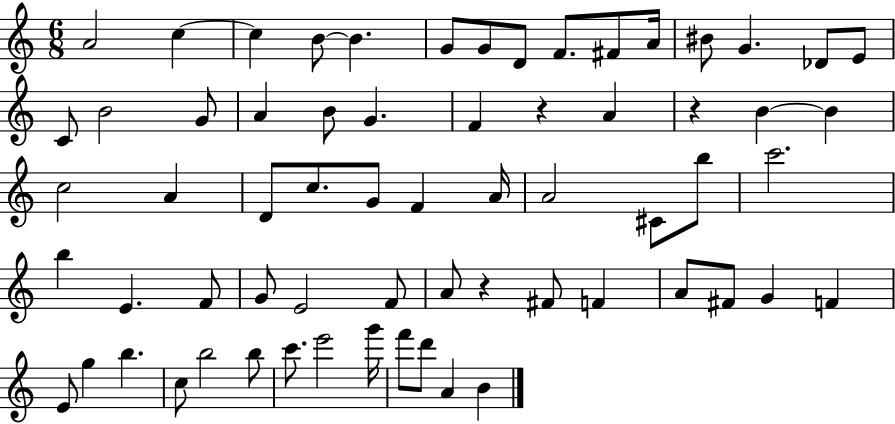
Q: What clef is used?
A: treble